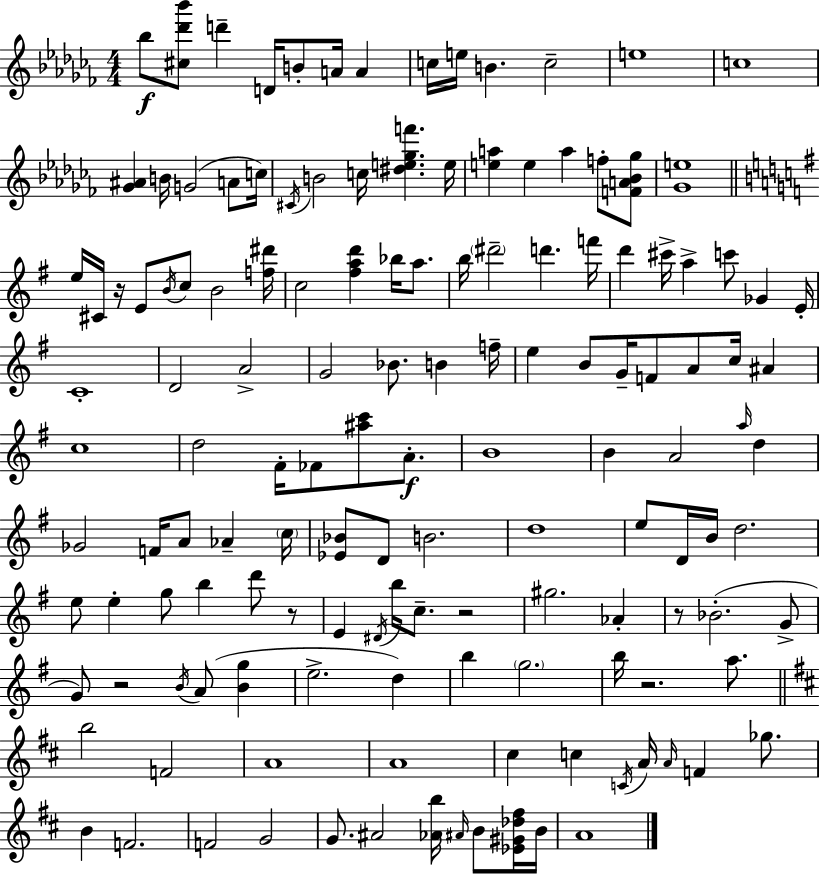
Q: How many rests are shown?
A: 6